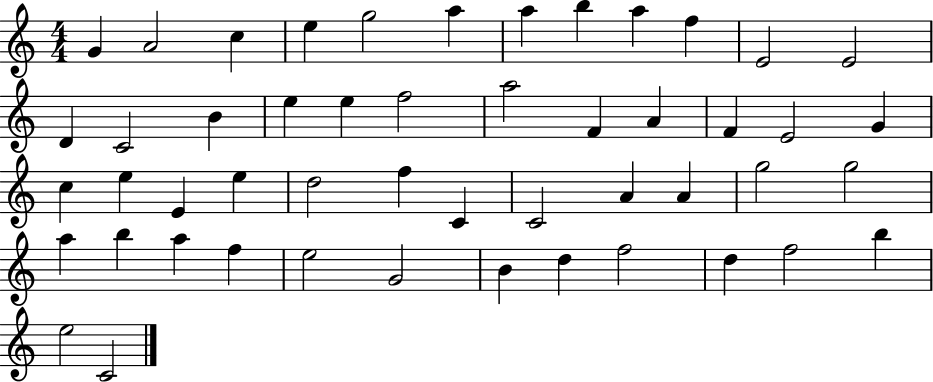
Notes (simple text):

G4/q A4/h C5/q E5/q G5/h A5/q A5/q B5/q A5/q F5/q E4/h E4/h D4/q C4/h B4/q E5/q E5/q F5/h A5/h F4/q A4/q F4/q E4/h G4/q C5/q E5/q E4/q E5/q D5/h F5/q C4/q C4/h A4/q A4/q G5/h G5/h A5/q B5/q A5/q F5/q E5/h G4/h B4/q D5/q F5/h D5/q F5/h B5/q E5/h C4/h